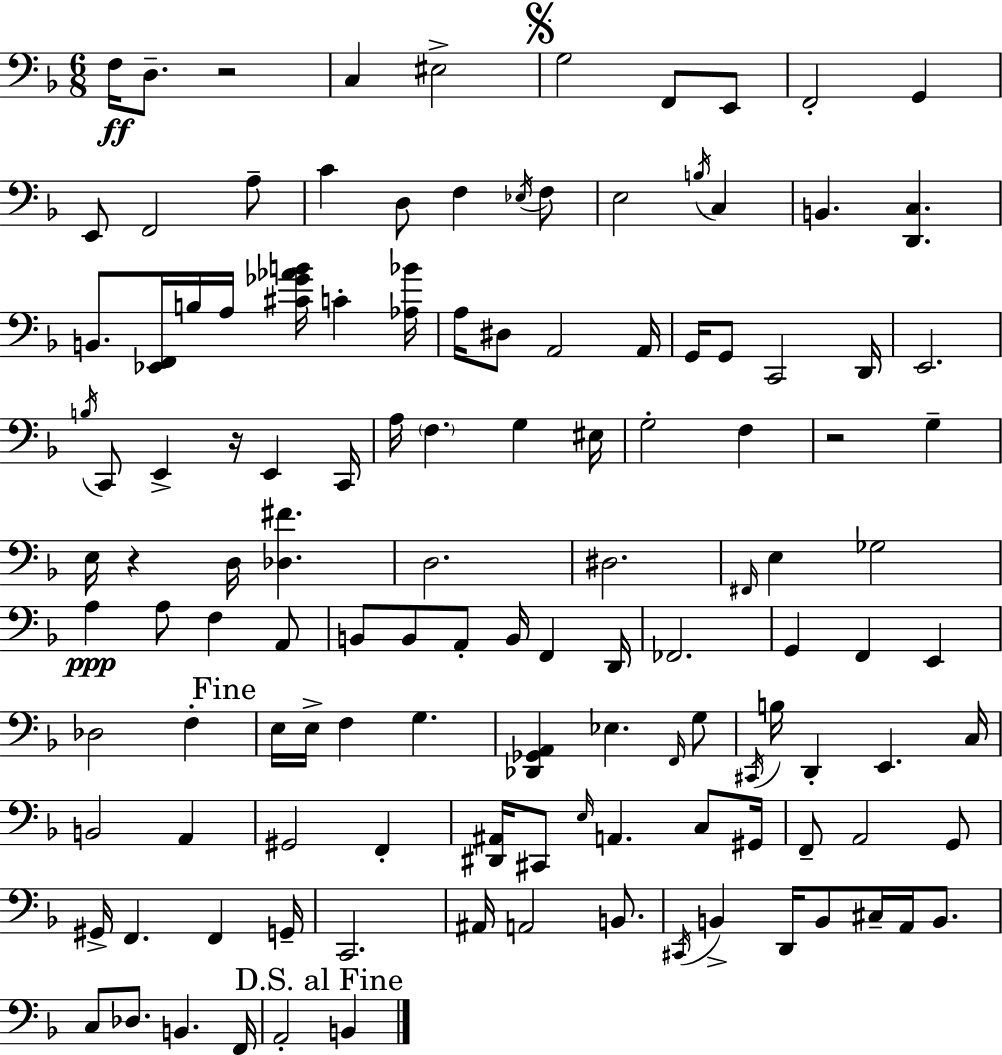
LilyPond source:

{
  \clef bass
  \numericTimeSignature
  \time 6/8
  \key f \major
  f16\ff d8.-- r2 | c4 eis2-> | \mark \markup { \musicglyph "scripts.segno" } g2 f,8 e,8 | f,2-. g,4 | \break e,8 f,2 a8-- | c'4 d8 f4 \acciaccatura { ees16 } f8 | e2 \acciaccatura { b16 } c4 | b,4. <d, c>4. | \break b,8. <ees, f,>16 b16 a16 <cis' ges' aes' b'>16 c'4-. <aes bes'>16 | a16 dis8 a,2 a,16 | g,16 g,8 c,2 d,16 | e,2. | \break \acciaccatura { b16 } c,8 e,4-> r16 e,4 c,16 | a16 \parenthesize f4. g4 eis16 | g2-. f4 | r2 g4-- | \break e16 r4 d16 <des fis'>4. | d2. | dis2. | \grace { fis,16 } e4 ges2 | \break a4\ppp a8 f4 a,8 | b,8 b,8 a,8-. b,16 f,4 d,16 | fes,2. | g,4 f,4 e,4 | \break des2 f4-. | \once \override Score.RehearsalMark.break-visibility = #begin-of-line-invisible \once \override Score.RehearsalMark.self-alignment-X = #RIGHT \mark "Fine" e16 e16-> f4 g4. | <des, ges, a,>4 ees4. \grace { f,16 } g8 | \acciaccatura { cis,16 } b16 d,4-. e,4. c16 | \break b,2 a,4 | gis,2 f,4-. | <dis, ais,>16 cis,8 \grace { e16 } a,4. c8 gis,16 | f,8-- a,2 g,8 | \break gis,16-> f,4. f,4 g,16-- | c,2. | ais,16 a,2 b,8. | \acciaccatura { cis,16 } b,4-> d,16 b,8 cis16-- a,16 b,8. | \break c8 des8. b,4. f,16 | a,2-. b,4 | \once \override Score.RehearsalMark.break-visibility = #begin-of-line-invisible \once \override Score.RehearsalMark.self-alignment-X = #RIGHT \mark "D.S. al Fine" \bar "|."
}